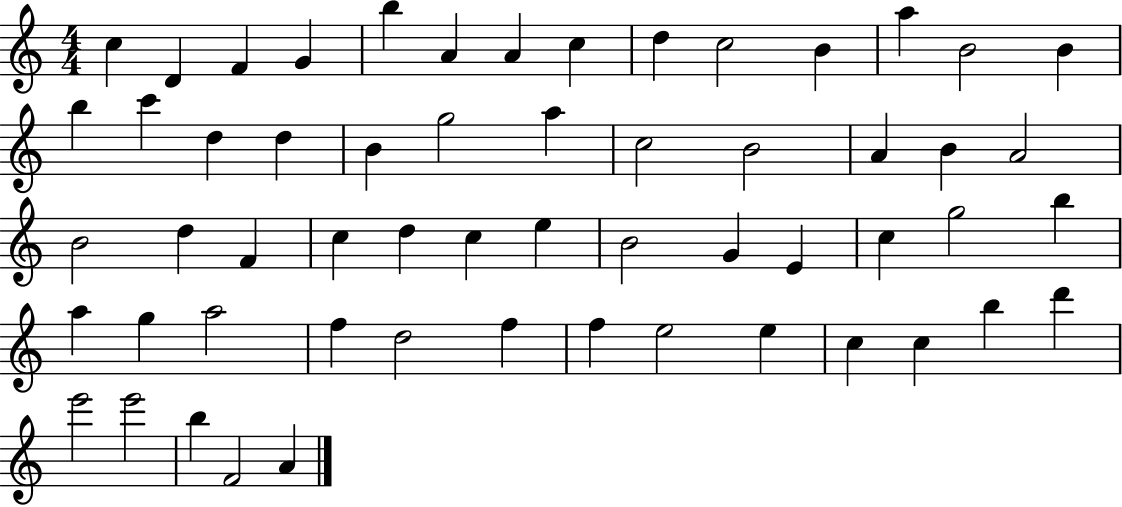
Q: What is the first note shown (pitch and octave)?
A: C5